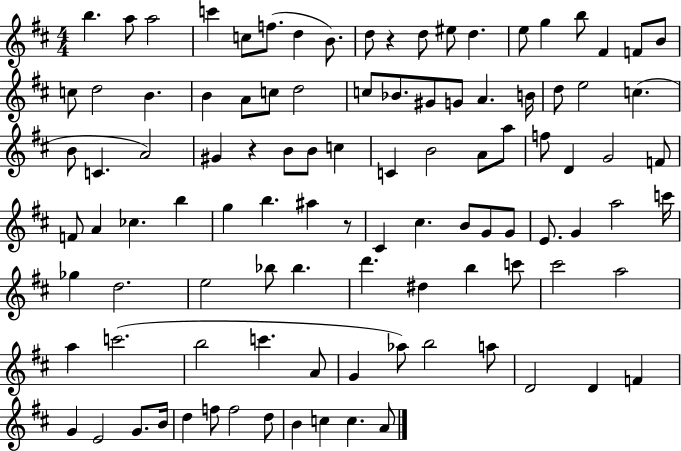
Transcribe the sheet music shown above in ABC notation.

X:1
T:
M:4/4
L:1/8
K:D
b3 a a4 | =c'2 =c (=f3/2 d2 B3/2) | d z2 d ^e d3 | e g2 b F2 =F B |
=c d4 B3 | B2 A =c d4 | =c _B3/2 ^G =G A3 =B/2 | d e4 (=c3 |
B =C3 A4) | ^G2 z2 B B =c2 | =C2 B4 A a | =f D2 G4 =F |
=F A2 _c3 b2 | g2 b3 ^a2 z | C2 c3 B G G | E3/2 G2 a4 =c'/2 |
_g2 d6 | e4 _b _b3 | d'3 ^d2 b2 =c' | c'4 a4 |
a2 (=c'6 | b4 =c'3 A | G2 _a) b4 =a | D4 D2 =F2 |
G2 E4 G3/2 B/2 | d2 =f =f4 d | B2 =c2 =c3 A |]